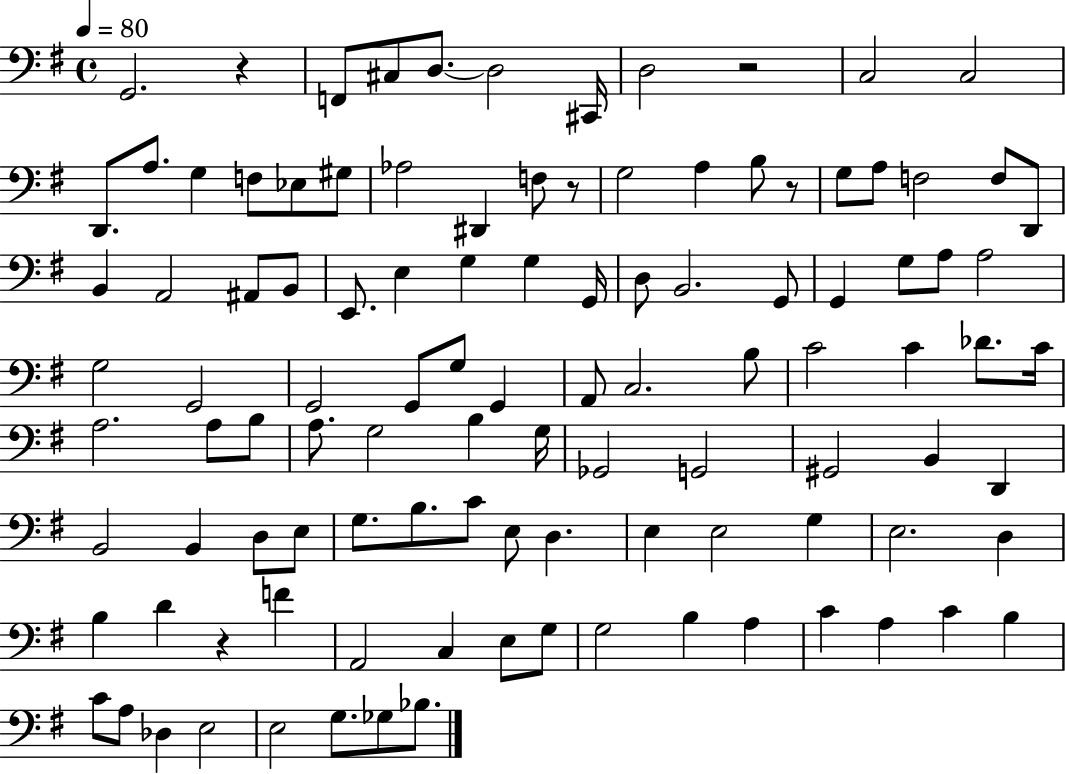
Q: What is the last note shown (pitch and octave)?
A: Bb3